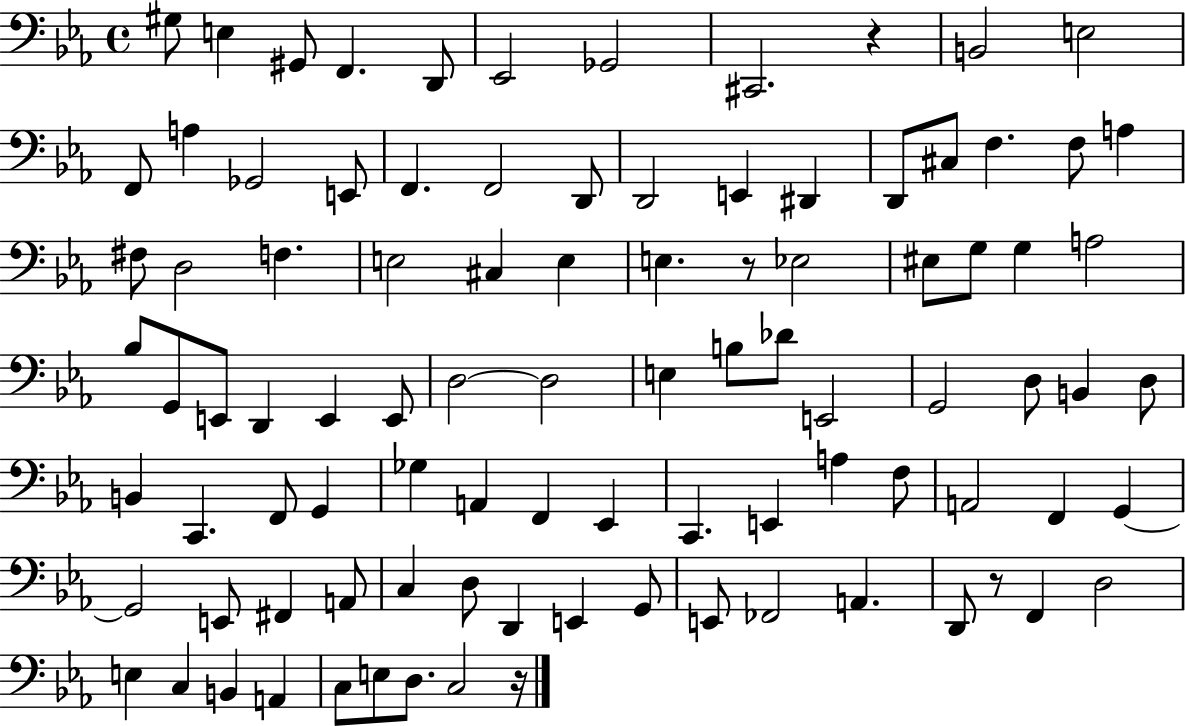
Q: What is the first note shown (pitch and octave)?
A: G#3